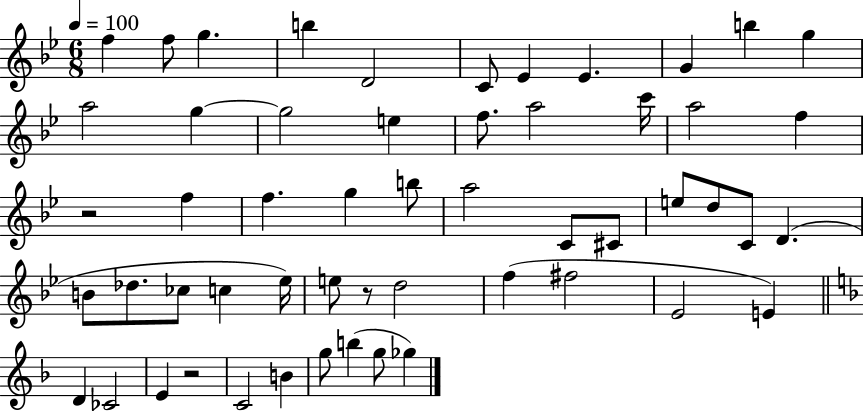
{
  \clef treble
  \numericTimeSignature
  \time 6/8
  \key bes \major
  \tempo 4 = 100
  f''4 f''8 g''4. | b''4 d'2 | c'8 ees'4 ees'4. | g'4 b''4 g''4 | \break a''2 g''4~ | g''2 e''4 | f''8. a''2 c'''16 | a''2 f''4 | \break r2 f''4 | f''4. g''4 b''8 | a''2 c'8 cis'8 | e''8 d''8 c'8 d'4.( | \break b'8 des''8. ces''8 c''4 ees''16) | e''8 r8 d''2 | f''4( fis''2 | ees'2 e'4) | \break \bar "||" \break \key f \major d'4 ces'2 | e'4 r2 | c'2 b'4 | g''8 b''4( g''8 ges''4) | \break \bar "|."
}